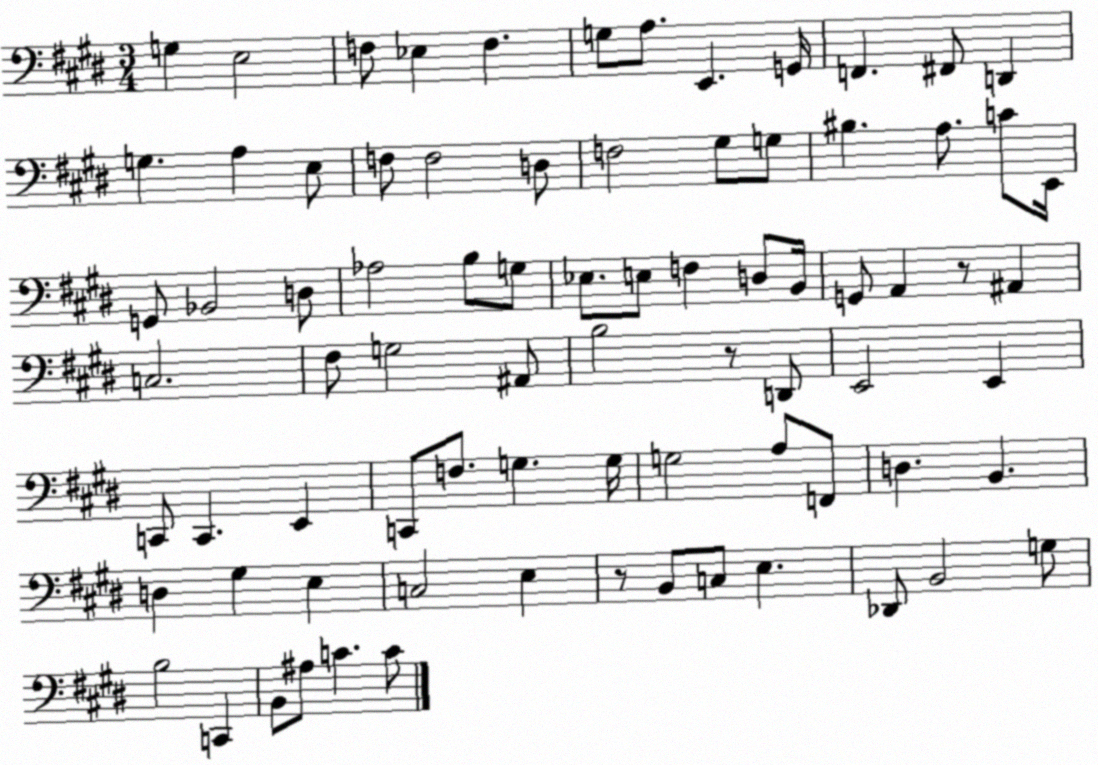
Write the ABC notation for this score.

X:1
T:
M:3/4
L:1/8
K:E clef=bass
=G,2 E,4 | =F, _E,2 =F,3 | =G, A,3/2 E,,3 =G,,/2 | =F,,3 ^F,, =D,,2 |
=G,3 A,2 E, | =F, =F,4 =D, | =F,4 G, =G, | ^B,3 A,3/2 =C E,,/2 |
=G,, _B,,4 =D, | _A,4 B, =G, | _E,3/2 =E, =F,2 =D, B,,/2 | =G,, A,,2 z ^A,,2 |
=C,6 | F, =G,4 ^A,, | B,4 z =D,, | E,,4 E,,2 |
=C,, =C,,3 E,,2 | =C,, =F,3/2 =G,3 =G,/2 | =G,4 A, =F,, | =D,3 B,,3 |
=D,2 G,2 E,2 | =C,4 E,2 | z B,, =C, E,3 | _D,, B,,4 =G, |
B,4 =C,,2 | B,, ^A, =C3 =C |]